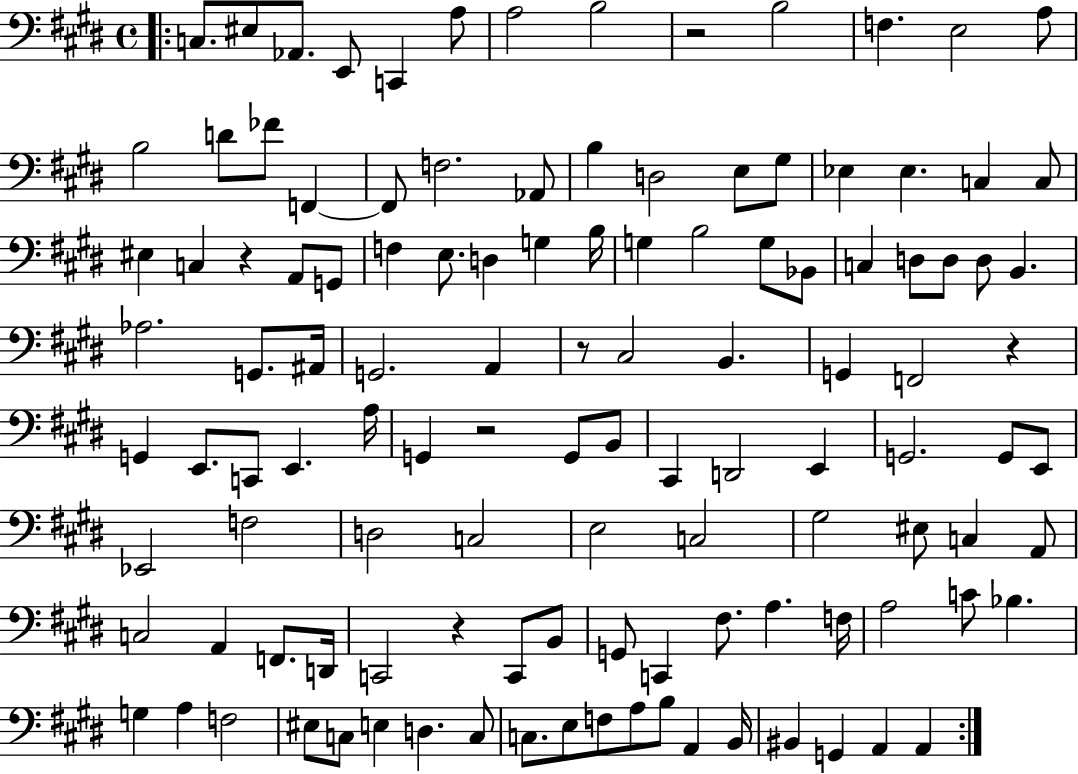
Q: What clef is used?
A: bass